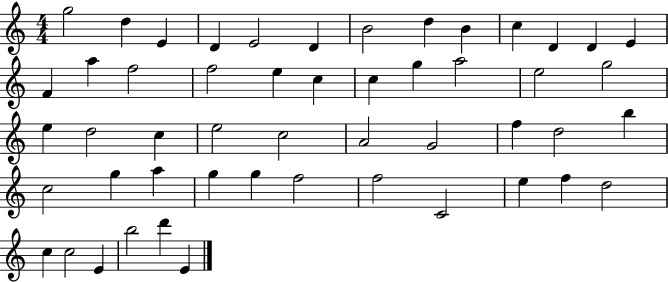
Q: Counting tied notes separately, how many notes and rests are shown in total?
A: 51